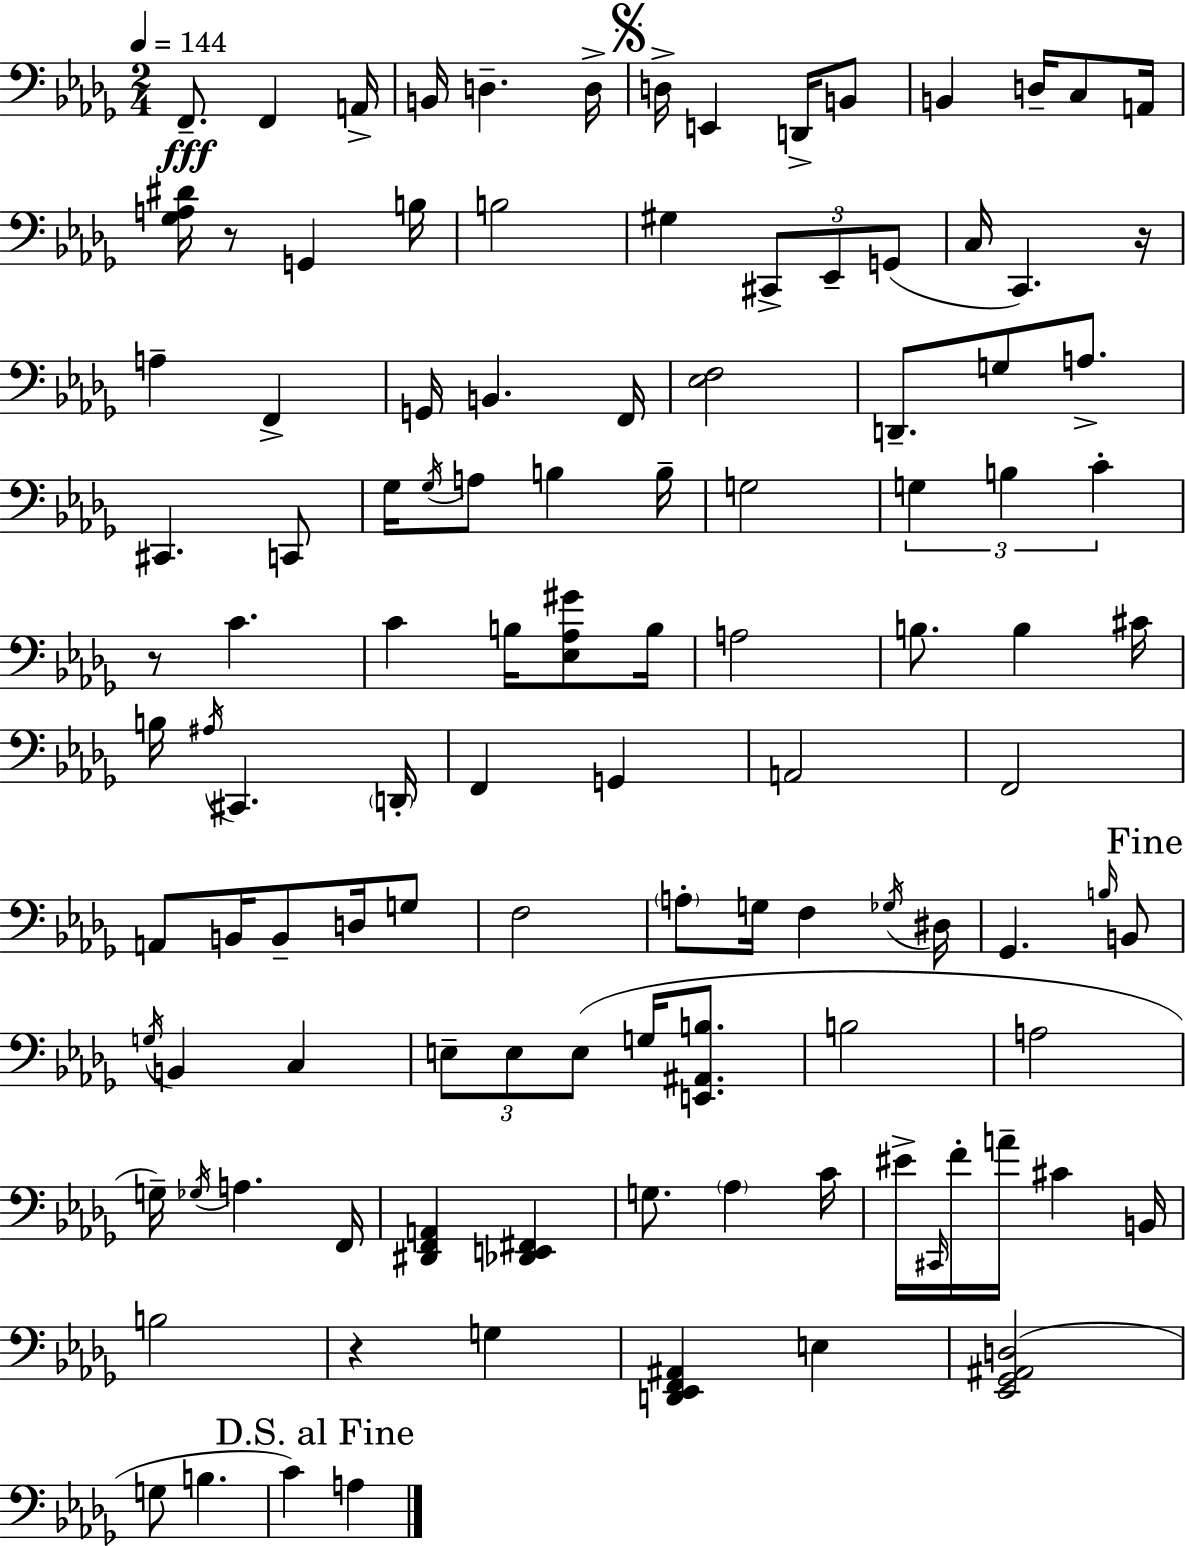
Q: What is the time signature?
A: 2/4